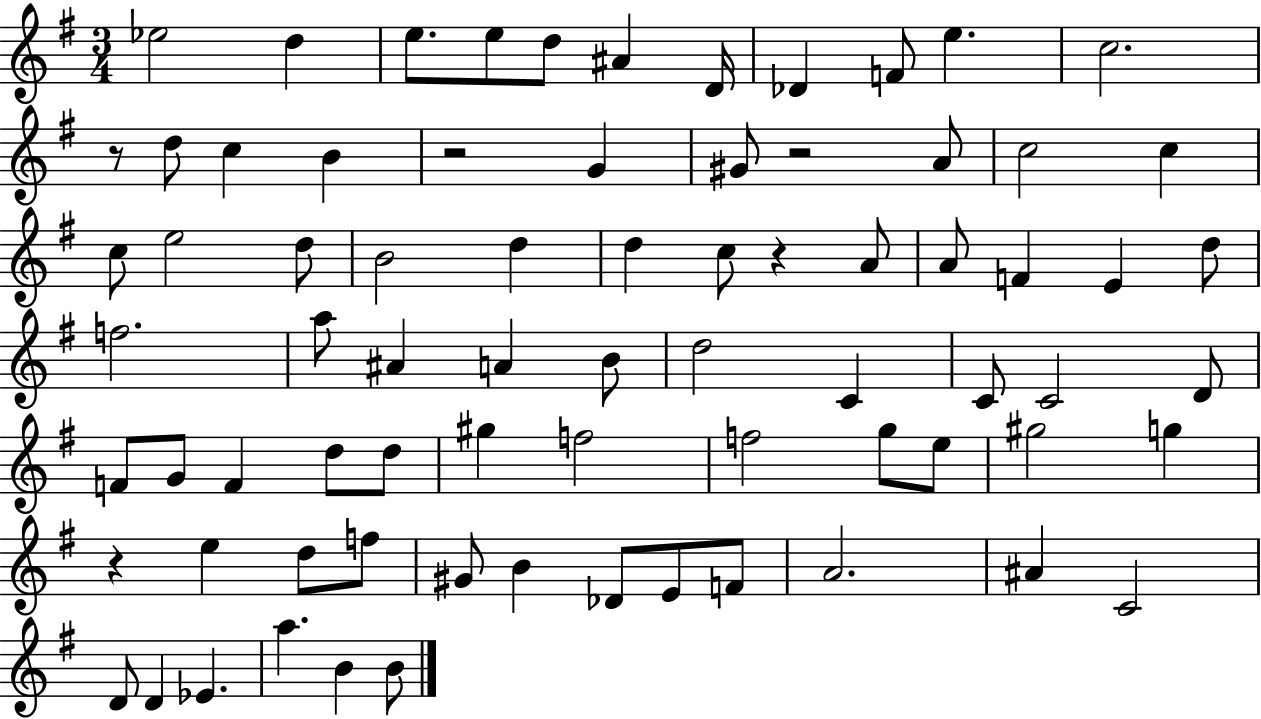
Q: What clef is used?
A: treble